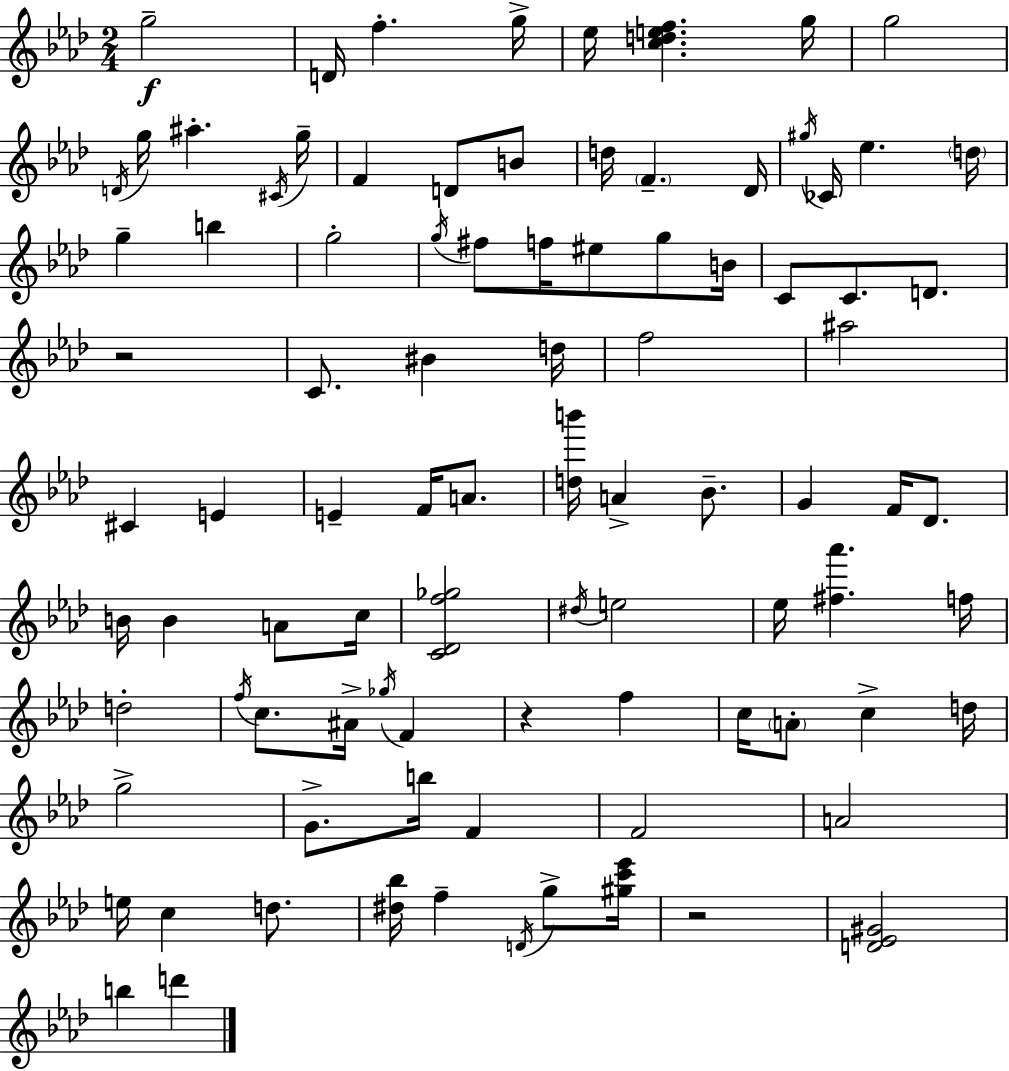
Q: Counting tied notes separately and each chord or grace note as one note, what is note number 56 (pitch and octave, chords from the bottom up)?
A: [C4,Db4,F5,Gb5]